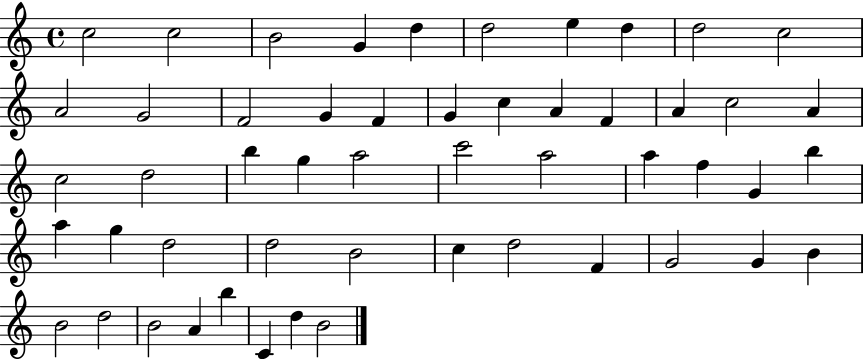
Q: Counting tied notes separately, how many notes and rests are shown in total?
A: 52